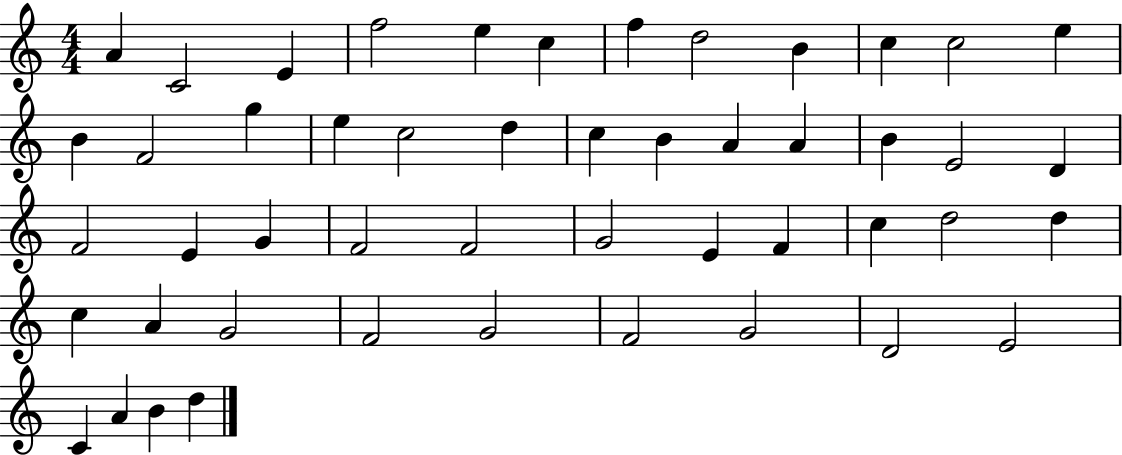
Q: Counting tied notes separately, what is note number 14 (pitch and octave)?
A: F4